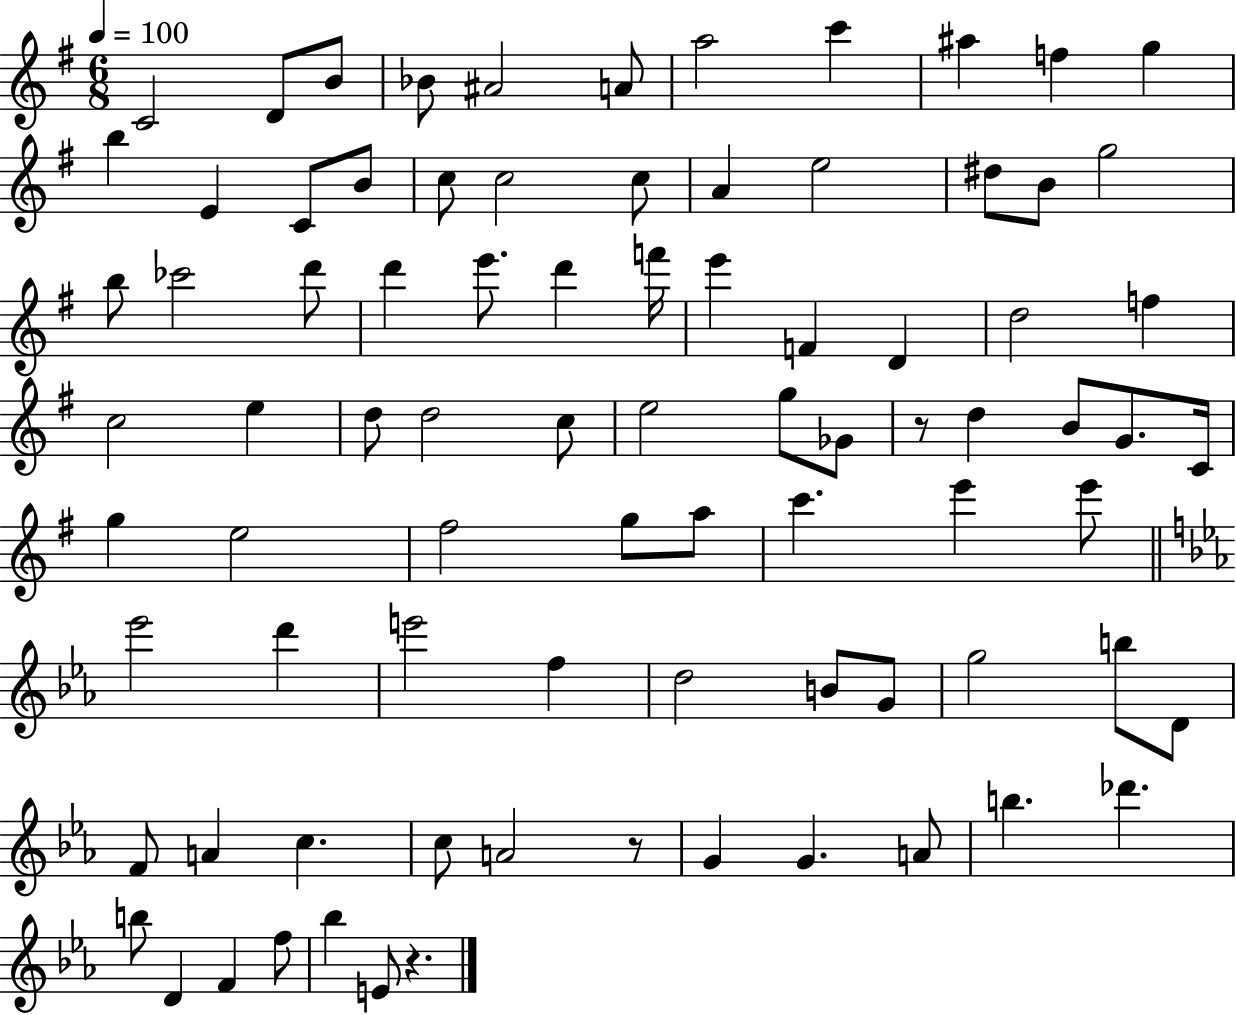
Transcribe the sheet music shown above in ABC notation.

X:1
T:
M:6/8
L:1/8
Q:1/4=100
K:G
C4 D B | _B ^A4 =A | a4 c'2 | ^a2 =f2 g2 |
b2 E2 C B | c c4 c | A2 e4 | ^d B g4 |
b _c'4 d' | d'2 e'3/2 d'2 =f'/2 | e'2 =F2 D2 | d4 =f2 |
c4 e2 | d d4 c | e4 g _G | z d2 B G3/2 C/2 |
g2 e4 | f4 g a | c'3 e'2 e' ||
K:Cm
e'4 d'2 | =e'4 f2 | d4 =B G | g4 =b D |
F =A2 c3 | c =A4 z | G2 G3 =A | =b3 _d'3 |
=b D2 F2 f | b2 =E z3 |]